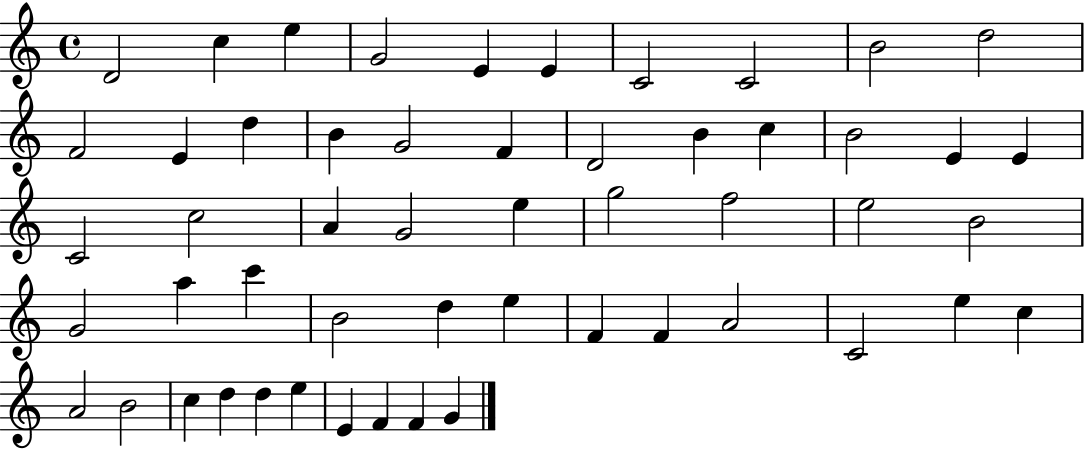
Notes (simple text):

D4/h C5/q E5/q G4/h E4/q E4/q C4/h C4/h B4/h D5/h F4/h E4/q D5/q B4/q G4/h F4/q D4/h B4/q C5/q B4/h E4/q E4/q C4/h C5/h A4/q G4/h E5/q G5/h F5/h E5/h B4/h G4/h A5/q C6/q B4/h D5/q E5/q F4/q F4/q A4/h C4/h E5/q C5/q A4/h B4/h C5/q D5/q D5/q E5/q E4/q F4/q F4/q G4/q